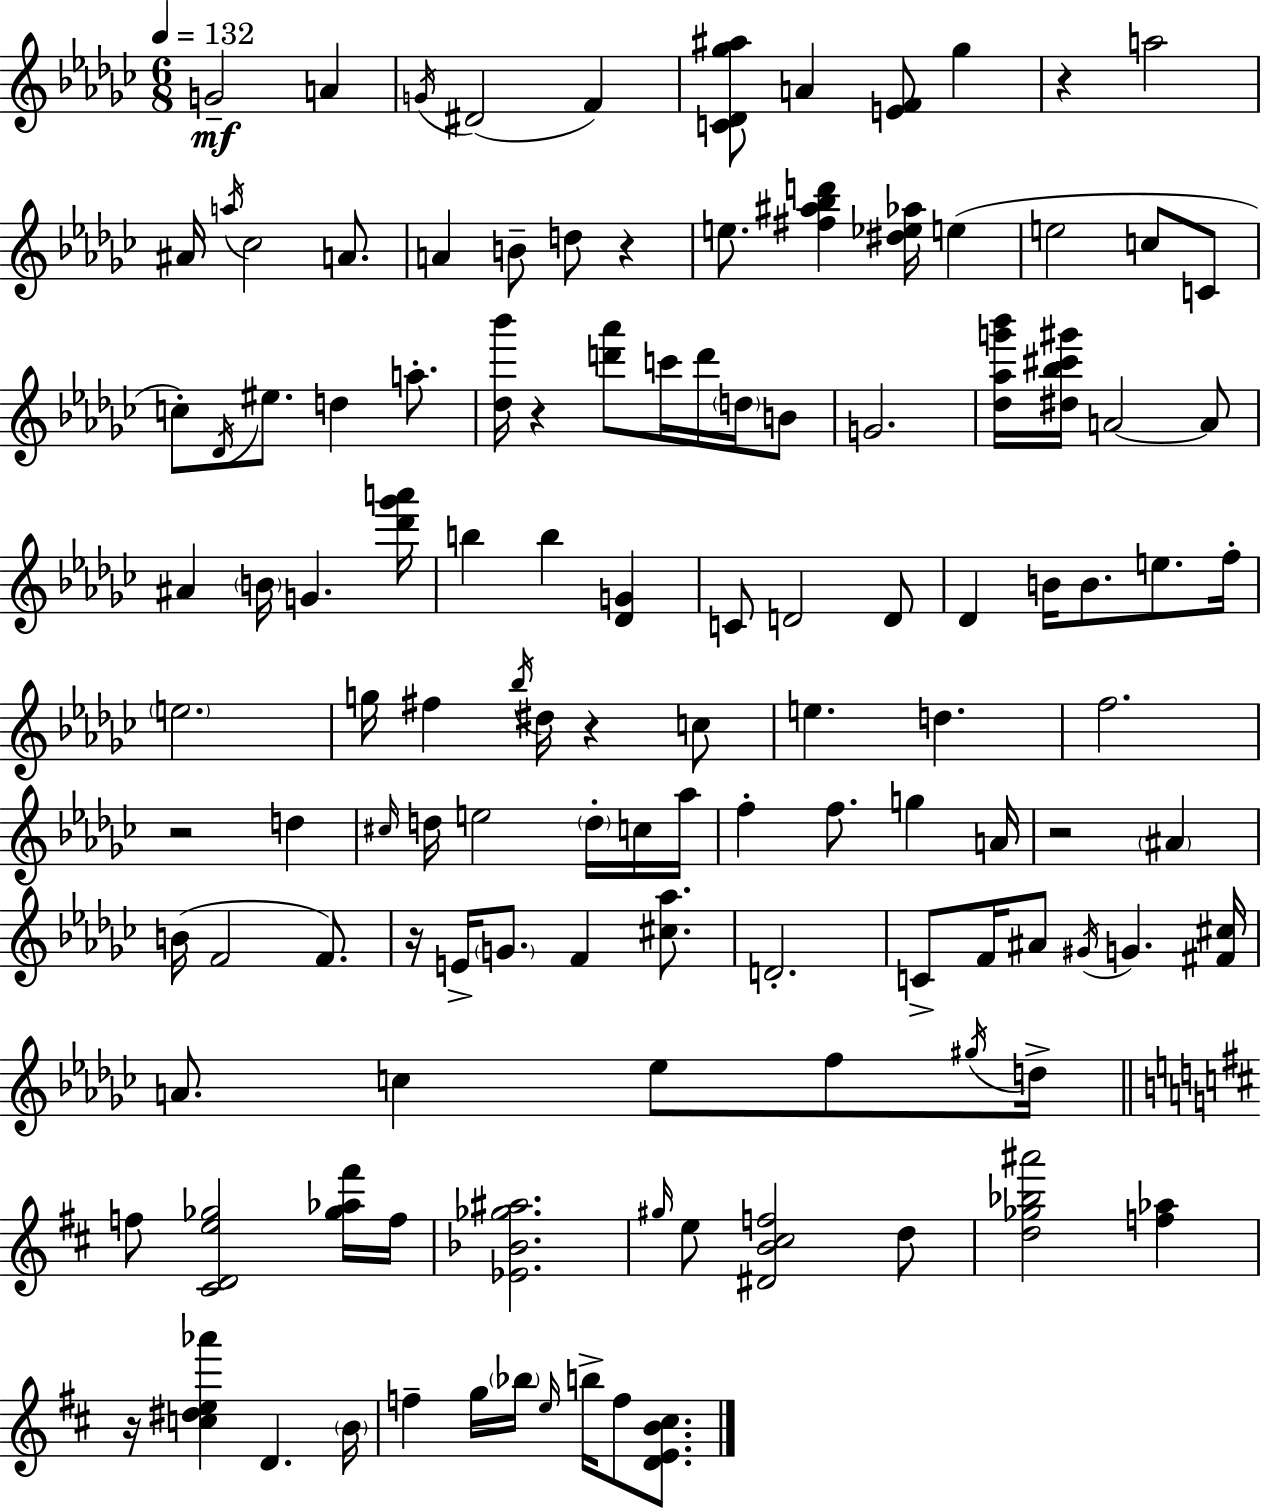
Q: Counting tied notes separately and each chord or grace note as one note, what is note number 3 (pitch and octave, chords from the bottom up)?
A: G4